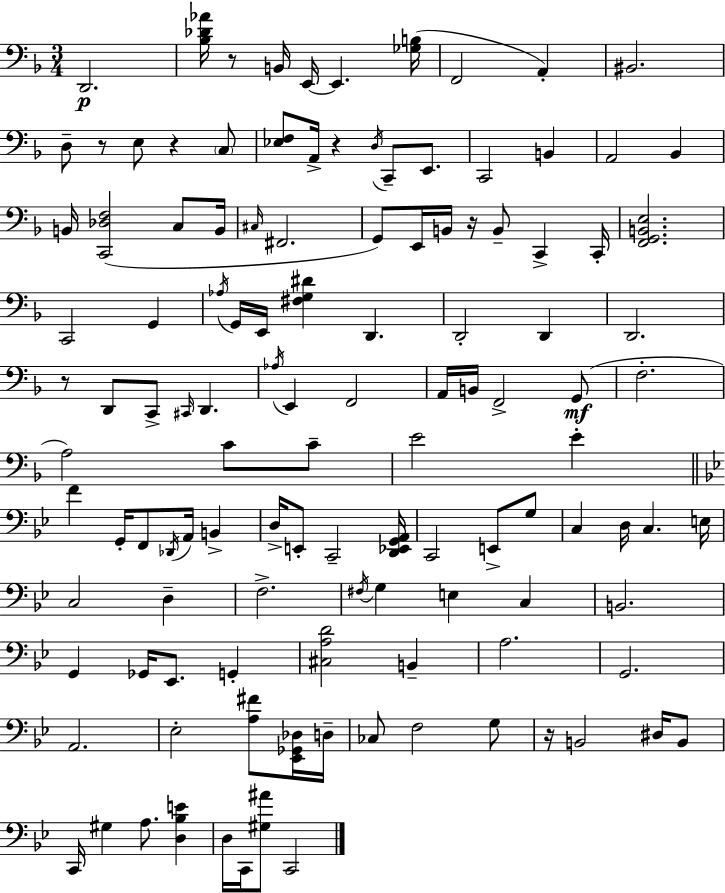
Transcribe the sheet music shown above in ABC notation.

X:1
T:
M:3/4
L:1/8
K:Dm clef=bass
!p!D,,6 | [B,_D_A]/2 z =B,,/2 E,,/2- E,,3 ([_G,=B,]/2 | F,,4 .A,,2) | ^B,,6 |
!tenuto!D, z E, z2 C, | [_E,F,] !accent!A,,/2 z2 {/D,/2} !tenuto!C,, =E,,3/2 | C,,4 =B,,2 | A,,4 B,,2 |
=B,,/2 ([C,,_D,F,]4 C, =B,,/2 | {^C,/2} ^F,,6 | G,,) E,,/2 =B,,/2 z/2 !tenuto!=B,, !accent!C,,2 .C,,/2 | [F,,G,,=B,,E,]6 |
C,,4 G,,2 | {/_A,/2} G,,/2 E,,/2 [^F,G,^D]2 =D,,3 | .D,,4 D,,2 | D,,6 |
z D,, !accent!C,, {^C,,/2} D,,3 | {/_A,/2} E,,2 F,,4 | A,,/2 =B,,/2 !accent!F,,4 (!mf!G,, | .F,6 |
A,4) C !tenuto!C | E4 .E2 ||
K:Gm clef=bass
F2 .G,,/2 F,, {/_D,,/2} A,,/2 !accent!=B,,2 | !accent!D,/2 .=E,, !tenuto!C,,4 [D,,_E,,G,,A,,]/2 | C,,4 !accent!=E,, G, | C,2 D,/2 C,3 =E,/2 |
C,4 !tenuto!D,2 | !accent!F,6 | {/^F,/2} G,2 =E,2 C,2 | =B,,6 |
G,,2 _G,,/2 E,,3/2 .=G,,2 | [^C,A,D]4 !tenuto!=B,,2 | A,6 | G,,6 |
A,,6 | .E,4 [A,^F] [E,,_G,,_D,]/2 !tenuto!=D,/2 | _C, F,4 G, | z/2 =B,,4 ^D,/2 =B,, |
C,,/2 ^G,2 A,3/2 [D,B,=E]2 | D,/2 C,,/2 [^G,^A] C,,4 |]